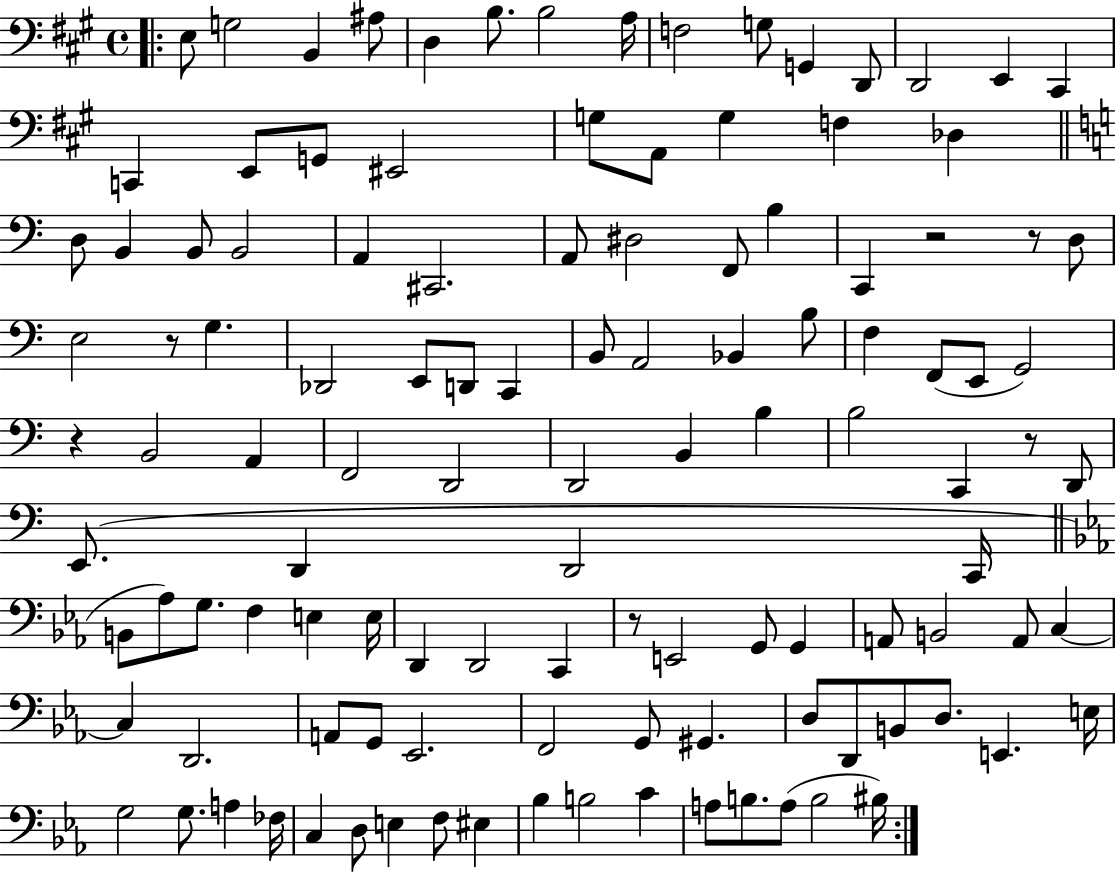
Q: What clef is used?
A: bass